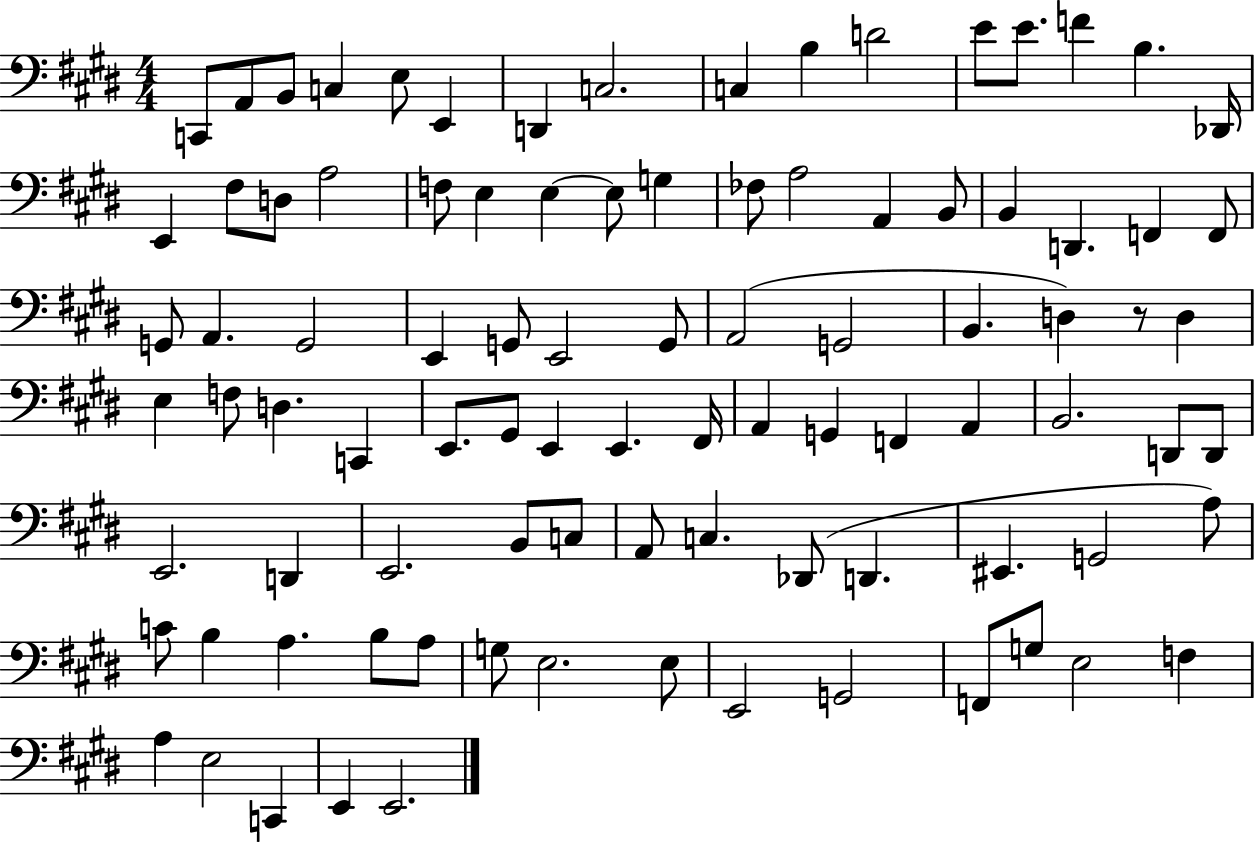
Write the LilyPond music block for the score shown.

{
  \clef bass
  \numericTimeSignature
  \time 4/4
  \key e \major
  c,8 a,8 b,8 c4 e8 e,4 | d,4 c2. | c4 b4 d'2 | e'8 e'8. f'4 b4. des,16 | \break e,4 fis8 d8 a2 | f8 e4 e4~ e8 g4 | fes8 a2 a,4 b,8 | b,4 d,4. f,4 f,8 | \break g,8 a,4. g,2 | e,4 g,8 e,2 g,8 | a,2( g,2 | b,4. d4) r8 d4 | \break e4 f8 d4. c,4 | e,8. gis,8 e,4 e,4. fis,16 | a,4 g,4 f,4 a,4 | b,2. d,8 d,8 | \break e,2. d,4 | e,2. b,8 c8 | a,8 c4. des,8( d,4. | eis,4. g,2 a8) | \break c'8 b4 a4. b8 a8 | g8 e2. e8 | e,2 g,2 | f,8 g8 e2 f4 | \break a4 e2 c,4 | e,4 e,2. | \bar "|."
}